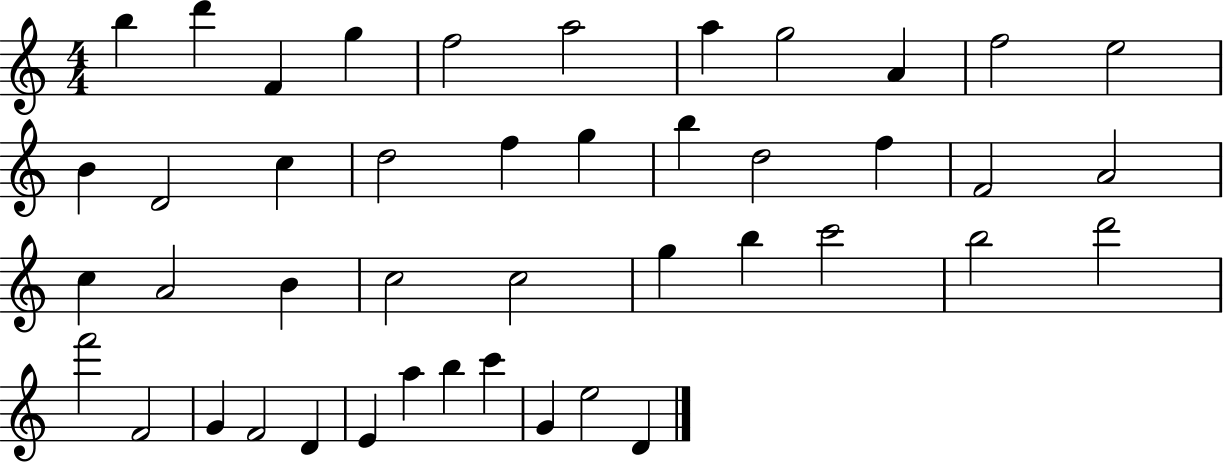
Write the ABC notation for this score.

X:1
T:
M:4/4
L:1/8
K:C
b2 d'2 F2 g2 | f4 a4 | a2 g4 A2 | f4 e4 |
B2 D4 c2 | d4 f2 g2 | b2 d4 f2 | F4 A4 |
c2 A4 B2 | c4 c4 | g2 b2 c'4 | b4 d'4 |
f'4 F4 | G2 F4 D2 | E2 a2 b2 c'2 | G2 e4 D2 |]